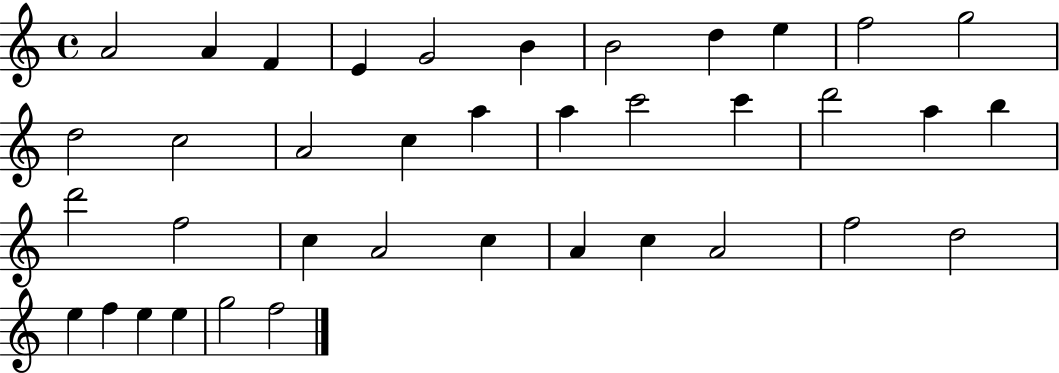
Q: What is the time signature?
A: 4/4